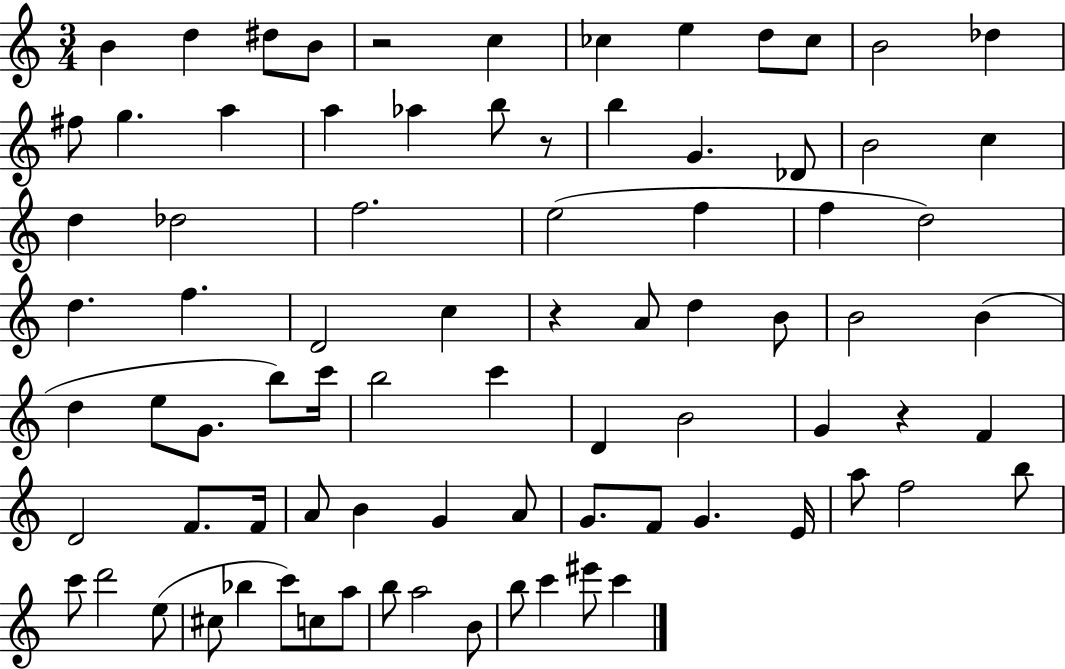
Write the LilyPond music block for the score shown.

{
  \clef treble
  \numericTimeSignature
  \time 3/4
  \key c \major
  b'4 d''4 dis''8 b'8 | r2 c''4 | ces''4 e''4 d''8 ces''8 | b'2 des''4 | \break fis''8 g''4. a''4 | a''4 aes''4 b''8 r8 | b''4 g'4. des'8 | b'2 c''4 | \break d''4 des''2 | f''2. | e''2( f''4 | f''4 d''2) | \break d''4. f''4. | d'2 c''4 | r4 a'8 d''4 b'8 | b'2 b'4( | \break d''4 e''8 g'8. b''8) c'''16 | b''2 c'''4 | d'4 b'2 | g'4 r4 f'4 | \break d'2 f'8. f'16 | a'8 b'4 g'4 a'8 | g'8. f'8 g'4. e'16 | a''8 f''2 b''8 | \break c'''8 d'''2 e''8( | cis''8 bes''4 c'''8) c''8 a''8 | b''8 a''2 b'8 | b''8 c'''4 eis'''8 c'''4 | \break \bar "|."
}